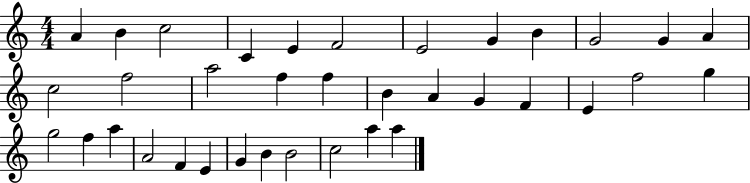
{
  \clef treble
  \numericTimeSignature
  \time 4/4
  \key c \major
  a'4 b'4 c''2 | c'4 e'4 f'2 | e'2 g'4 b'4 | g'2 g'4 a'4 | \break c''2 f''2 | a''2 f''4 f''4 | b'4 a'4 g'4 f'4 | e'4 f''2 g''4 | \break g''2 f''4 a''4 | a'2 f'4 e'4 | g'4 b'4 b'2 | c''2 a''4 a''4 | \break \bar "|."
}